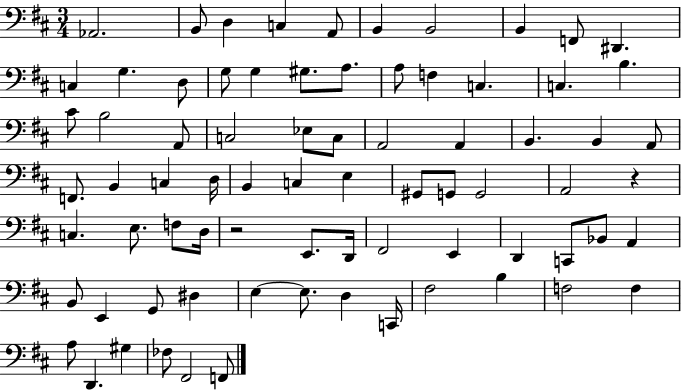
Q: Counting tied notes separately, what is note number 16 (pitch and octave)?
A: G#3